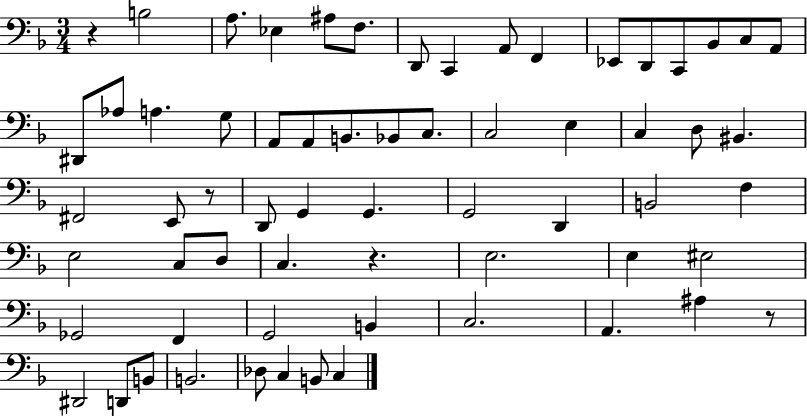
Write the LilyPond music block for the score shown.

{
  \clef bass
  \numericTimeSignature
  \time 3/4
  \key f \major
  r4 b2 | a8. ees4 ais8 f8. | d,8 c,4 a,8 f,4 | ees,8 d,8 c,8 bes,8 c8 a,8 | \break dis,8 aes8 a4. g8 | a,8 a,8 b,8. bes,8 c8. | c2 e4 | c4 d8 bis,4. | \break fis,2 e,8 r8 | d,8 g,4 g,4. | g,2 d,4 | b,2 f4 | \break e2 c8 d8 | c4. r4. | e2. | e4 eis2 | \break ges,2 f,4 | g,2 b,4 | c2. | a,4. ais4 r8 | \break dis,2 d,8 b,8 | b,2. | des8 c4 b,8 c4 | \bar "|."
}